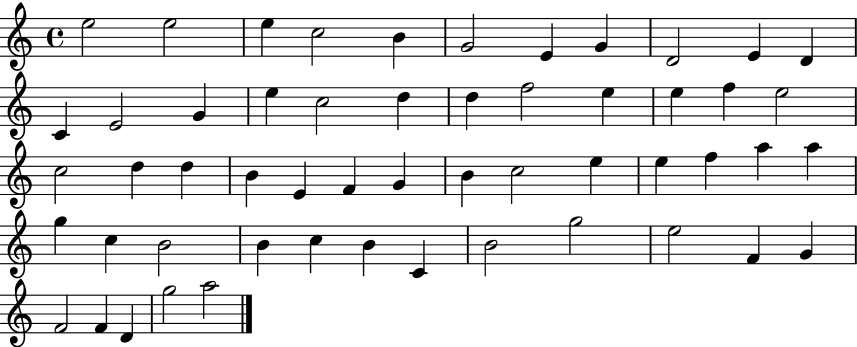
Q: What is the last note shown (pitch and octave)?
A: A5